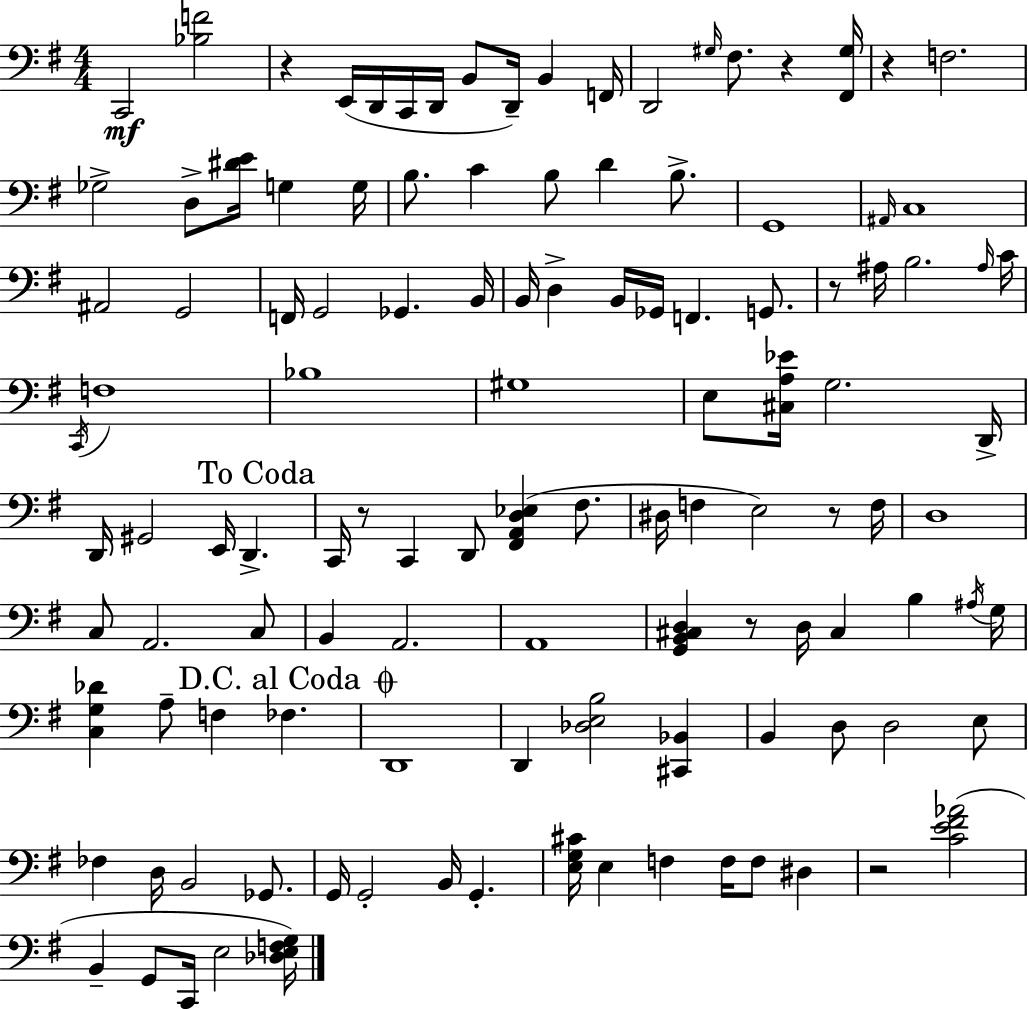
C2/h [Bb3,F4]/h R/q E2/s D2/s C2/s D2/s B2/e D2/s B2/q F2/s D2/h {G#3/s} F#3/e. R/q [F#2,G#3]/s R/q F3/h. Gb3/h D3/e [D#4,E4]/s G3/q G3/s B3/e. C4/q B3/e D4/q B3/e. G2/w {A#2/s} C3/w A#2/h G2/h F2/s G2/h Gb2/q. B2/s B2/s D3/q B2/s Gb2/s F2/q. G2/e. R/e A#3/s B3/h. {A#3/s} C4/s {C2/s} F3/w Bb3/w G#3/w E3/e [C#3,A3,Eb4]/s G3/h. D2/s D2/s G#2/h E2/s D2/q. C2/s R/e C2/q D2/e [F#2,A2,D3,Eb3]/q F#3/e. D#3/s F3/q E3/h R/e F3/s D3/w C3/e A2/h. C3/e B2/q A2/h. A2/w [G2,B2,C#3,D3]/q R/e D3/s C#3/q B3/q {A#3/s} G3/s [C3,G3,Db4]/q A3/e F3/q Fb3/q. D2/w D2/q [Db3,E3,B3]/h [C#2,Bb2]/q B2/q D3/e D3/h E3/e Fb3/q D3/s B2/h Gb2/e. G2/s G2/h B2/s G2/q. [E3,G3,C#4]/s E3/q F3/q F3/s F3/e D#3/q R/h [C4,E4,F#4,Ab4]/h B2/q G2/e C2/s E3/h [Db3,E3,F3,G3]/s